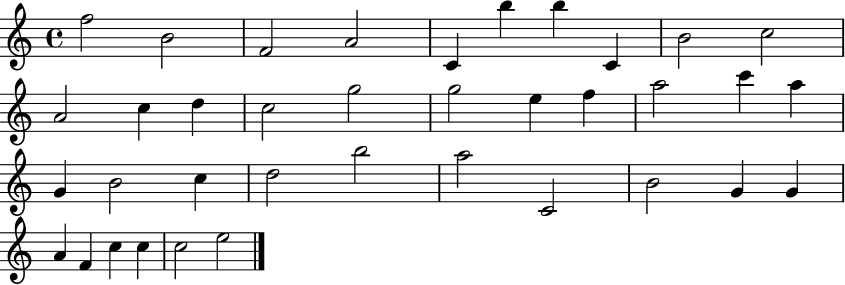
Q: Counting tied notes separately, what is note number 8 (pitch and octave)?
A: C4